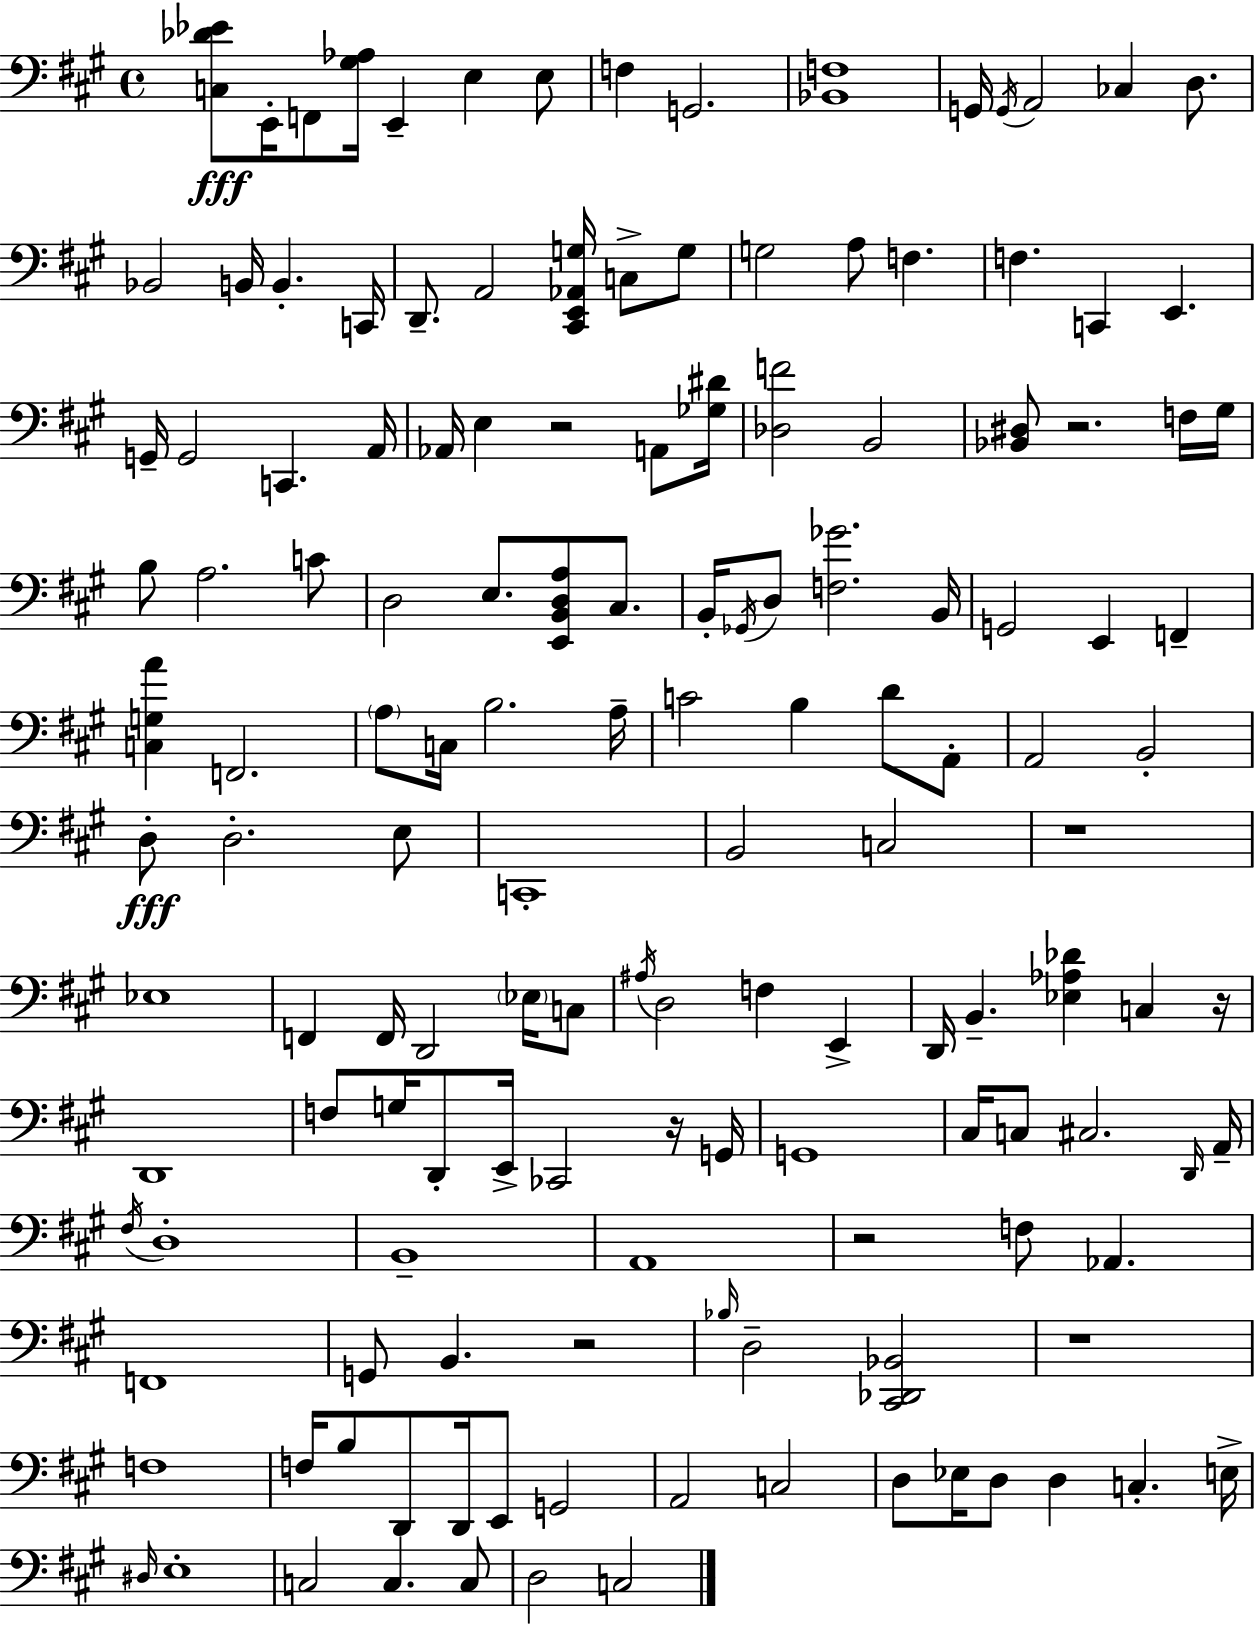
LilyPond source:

{
  \clef bass
  \time 4/4
  \defaultTimeSignature
  \key a \major
  <c des' ees'>8\fff e,16-. f,8 <gis aes>16 e,4-- e4 e8 | f4 g,2. | <bes, f>1 | g,16 \acciaccatura { g,16 } a,2 ces4 d8. | \break bes,2 b,16 b,4.-. c,16 | d,8.-- a,2 <cis, e, aes, g>16 c8-> g8 | g2 a8 f4. | f4. c,4 e,4. | \break g,16-- g,2 c,4. a,16 | aes,16 e4 r2 a,8 <ges dis'>16 | <des f'>2 b,2 | <bes, dis>8 r2. f16 gis16 | \break b8 a2. c'8 | d2 e8. <e, b, d a>8 cis8. | b,16-. \acciaccatura { ges,16 } d8 <f ges'>2. b,16 | g,2 e,4 f,4-- | \break <c g a'>4 f,2. | \parenthesize a8 c16 b2. a16-- | c'2 b4 d'8 a,8-. | a,2 b,2-. | \break d8-.\fff d2.-. e8 | c,1-. | b,2 c2 | r1 | \break ees1 | f,4 f,16 d,2 \parenthesize ees16 c8 | \acciaccatura { ais16 } d2 f4 e,4-> | d,16 b,4.-- <ees aes des'>4 c4 r16 | \break d,1 | f8 g16 d,8-. e,16-> ces,2 r16 g,16 | g,1 | cis16 c8 cis2. \grace { d,16 } a,16-- | \break \acciaccatura { fis16 } d1-. | b,1-- | a,1 | r2 f8 aes,4. | \break f,1 | g,8 b,4. r2 | \grace { bes16 } d2-- <cis, des, bes,>2 | r1 | \break f1 | f16 b8 d,8 d,16 e,8 g,2 | a,2 c2 | d8 ees16 d8 d4 c4.-. e16-> | \break \grace { dis16 } e1-. | c2 c4. c8 | d2 c2 | \bar "|."
}